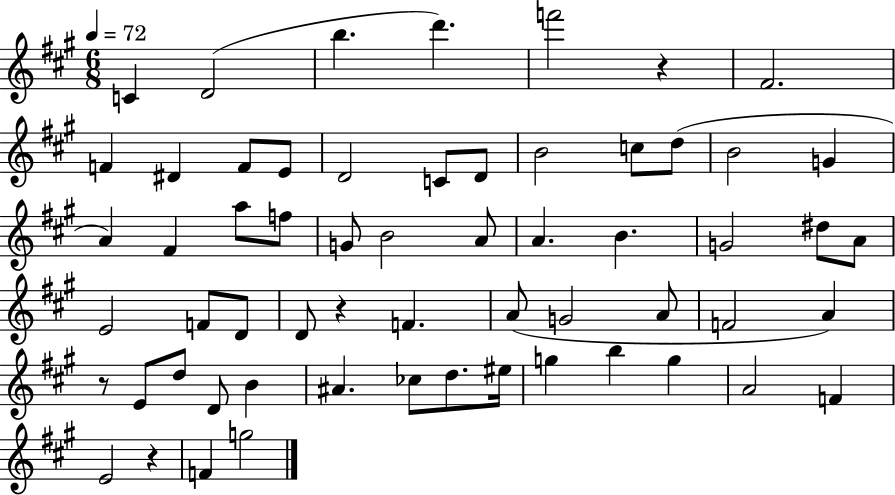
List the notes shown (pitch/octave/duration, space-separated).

C4/q D4/h B5/q. D6/q. F6/h R/q F#4/h. F4/q D#4/q F4/e E4/e D4/h C4/e D4/e B4/h C5/e D5/e B4/h G4/q A4/q F#4/q A5/e F5/e G4/e B4/h A4/e A4/q. B4/q. G4/h D#5/e A4/e E4/h F4/e D4/e D4/e R/q F4/q. A4/e G4/h A4/e F4/h A4/q R/e E4/e D5/e D4/e B4/q A#4/q. Cb5/e D5/e. E#5/s G5/q B5/q G5/q A4/h F4/q E4/h R/q F4/q G5/h